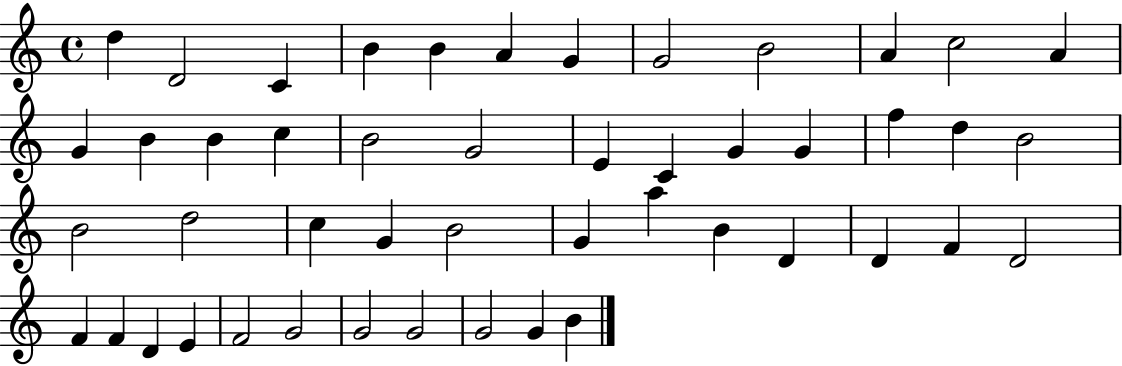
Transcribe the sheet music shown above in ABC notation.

X:1
T:
M:C
L:1/8
K:C
d2 D4 C2 | B2 B2 A2 G2 | G4 B4 | A2 c4 A2 |
G2 B2 B2 c2 | B4 G4 | E2 C2 G2 G2 | f2 d2 B4 |
B4 d4 | c2 G2 B4 | G2 a2 B2 D2 | D2 F2 D4 |
F2 F2 D2 E2 | F4 G4 | G4 G4 | G4 G2 B2 |]